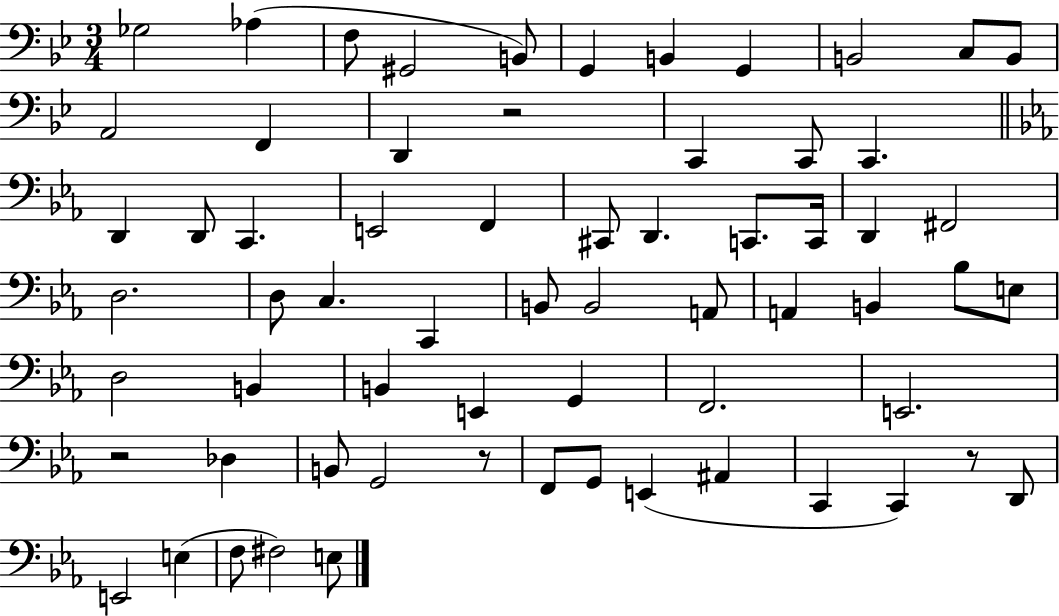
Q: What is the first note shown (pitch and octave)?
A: Gb3